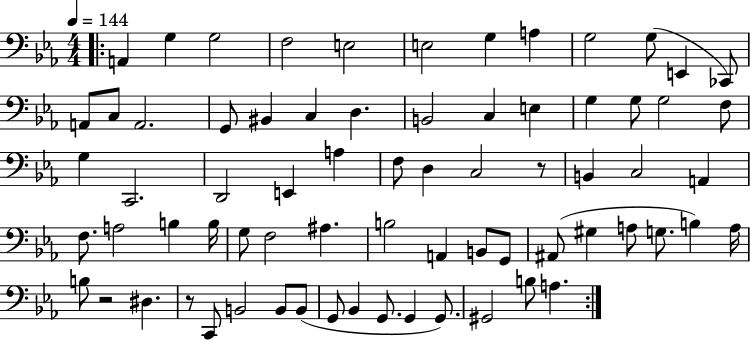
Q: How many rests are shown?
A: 3